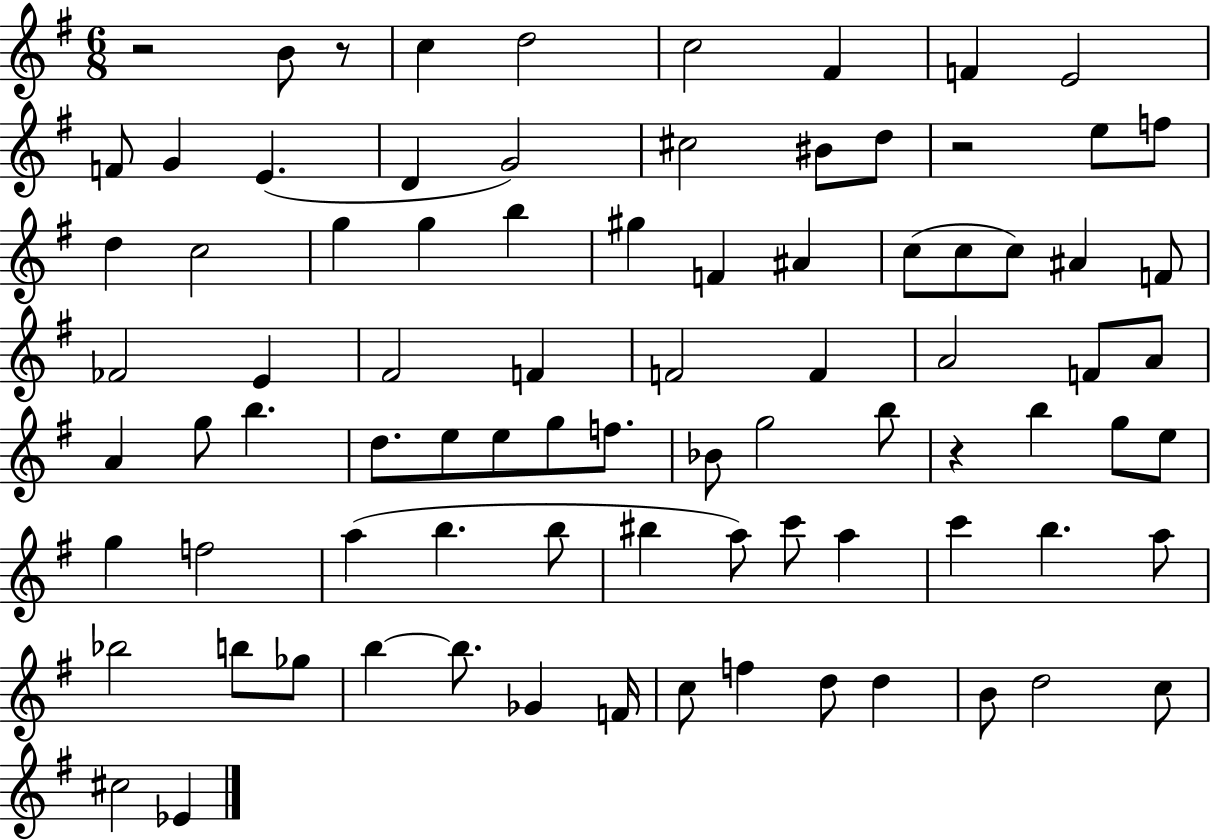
{
  \clef treble
  \numericTimeSignature
  \time 6/8
  \key g \major
  r2 b'8 r8 | c''4 d''2 | c''2 fis'4 | f'4 e'2 | \break f'8 g'4 e'4.( | d'4 g'2) | cis''2 bis'8 d''8 | r2 e''8 f''8 | \break d''4 c''2 | g''4 g''4 b''4 | gis''4 f'4 ais'4 | c''8( c''8 c''8) ais'4 f'8 | \break fes'2 e'4 | fis'2 f'4 | f'2 f'4 | a'2 f'8 a'8 | \break a'4 g''8 b''4. | d''8. e''8 e''8 g''8 f''8. | bes'8 g''2 b''8 | r4 b''4 g''8 e''8 | \break g''4 f''2 | a''4( b''4. b''8 | bis''4 a''8) c'''8 a''4 | c'''4 b''4. a''8 | \break bes''2 b''8 ges''8 | b''4~ b''8. ges'4 f'16 | c''8 f''4 d''8 d''4 | b'8 d''2 c''8 | \break cis''2 ees'4 | \bar "|."
}